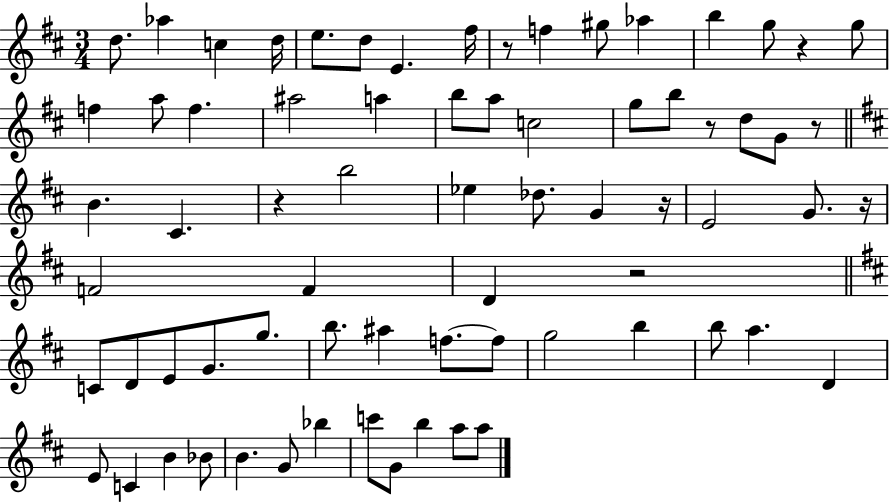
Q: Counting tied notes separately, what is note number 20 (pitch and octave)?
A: B5